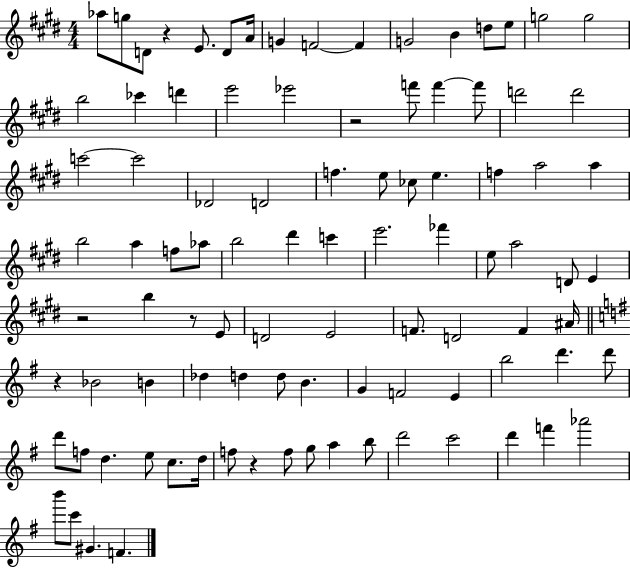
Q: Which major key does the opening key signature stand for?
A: E major